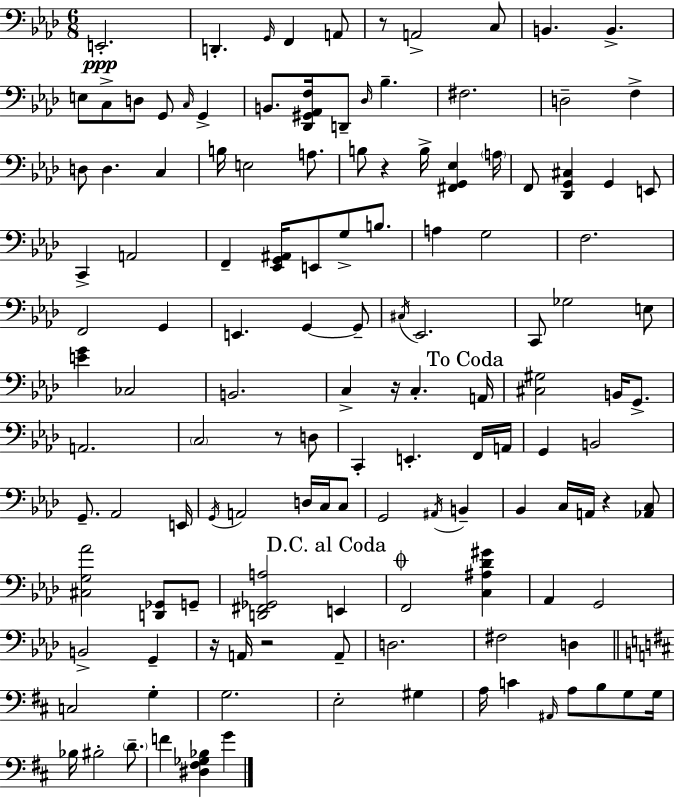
{
  \clef bass
  \numericTimeSignature
  \time 6/8
  \key f \minor
  e,2.-.\ppp | d,4.-. \grace { g,16 } f,4 a,8 | r8 a,2-> c8 | b,4. b,4.-> | \break e8 c8-> d8 g,8 \grace { c16 } g,4-> | b,8. <des, gis, aes, f>16 d,8-- \grace { des16 } bes4.-- | fis2. | d2-- f4-> | \break d8 d4. c4 | b16 e2 a8. | b8 r4 b16-> <fis, g, ees>4 \parenthesize a16 | f,8 <des, g, cis>4 g,4 e,8 | \break c,4-> a,2 | f,4-- <ees, g, ais,>16 e,8 g8-> b8. | a4 g2 | f2. | \break f,2 g,4 | e,4. g,4~ g,8-- | \acciaccatura { cis16 } ees,2. | c,8 ges2 e8 | \break <e' g'>4 ces2 | b,2. | c4-> r16 c4.-. a,16 | \once \override Score.RehearsalMark.break-visibility = #begin-of-line-invisible \once \override Score.RehearsalMark.self-alignment-X = #RIGHT \mark "To Coda" <cis gis>2 b,16 g,8.-> | \break a,2. | \parenthesize c2 r8 d8 | c,4-. e,4.-. f,16 a,16 | g,4 b,2 | \break g,8.-- aes,2 e,16 | \acciaccatura { g,16 } a,2 d16 c16 c8 | g,2 \acciaccatura { ais,16 } b,4-- | bes,4 c16 a,16 r4 <aes, c>8 | \break <cis g aes'>2 <d, ges,>8 g,8-- | <d, fis, ges, a>2 e,4 | \once \override Score.RehearsalMark.break-visibility = #begin-of-line-invisible \once \override Score.RehearsalMark.self-alignment-X = #RIGHT \mark "D.C. al Coda" <>^\markup { \musicglyph "scripts.coda" } f,2 <c ais des' gis'>4 | aes,4 g,2 | \break b,2-> g,4-- | r16 a,16 r2 a,8-- | d2. | fis2 d4 | \break \bar "||" \break \key b \minor c2 g4-. | g2. | e2-. gis4 | a16 c'4 \grace { ais,16 } a8 b8 g8 g16 | \break bes16 bis2-. \parenthesize d'8.-- | f'4 <dis fis ges bes>4 g'4 | \bar "|."
}